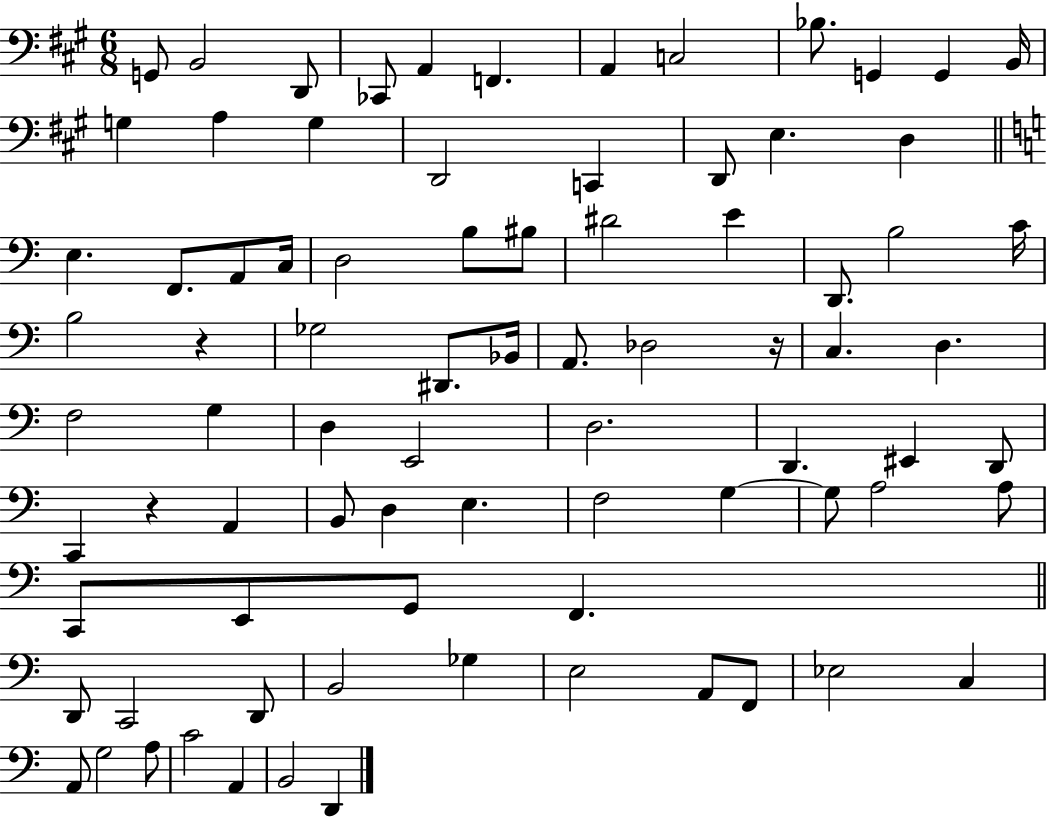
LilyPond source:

{
  \clef bass
  \numericTimeSignature
  \time 6/8
  \key a \major
  g,8 b,2 d,8 | ces,8 a,4 f,4. | a,4 c2 | bes8. g,4 g,4 b,16 | \break g4 a4 g4 | d,2 c,4 | d,8 e4. d4 | \bar "||" \break \key c \major e4. f,8. a,8 c16 | d2 b8 bis8 | dis'2 e'4 | d,8. b2 c'16 | \break b2 r4 | ges2 dis,8. bes,16 | a,8. des2 r16 | c4. d4. | \break f2 g4 | d4 e,2 | d2. | d,4. eis,4 d,8 | \break c,4 r4 a,4 | b,8 d4 e4. | f2 g4~ | g8 a2 a8 | \break c,8 e,8 g,8 f,4. | \bar "||" \break \key c \major d,8 c,2 d,8 | b,2 ges4 | e2 a,8 f,8 | ees2 c4 | \break a,8 g2 a8 | c'2 a,4 | b,2 d,4 | \bar "|."
}